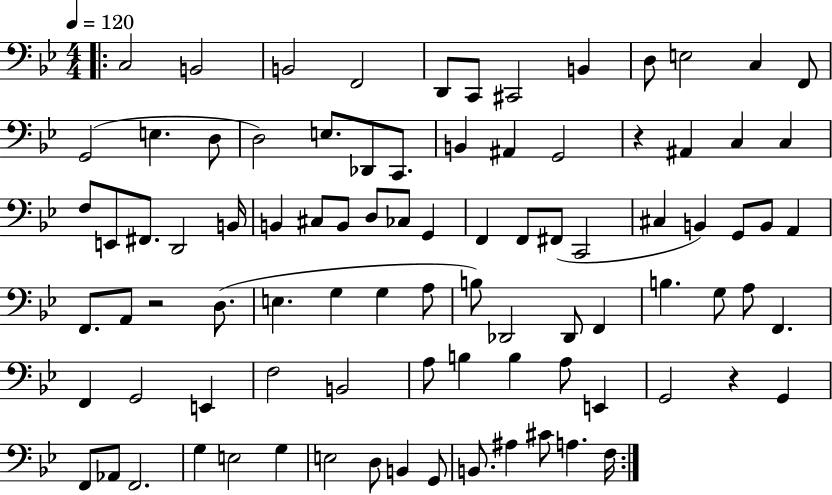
C3/h B2/h B2/h F2/h D2/e C2/e C#2/h B2/q D3/e E3/h C3/q F2/e G2/h E3/q. D3/e D3/h E3/e. Db2/e C2/e. B2/q A#2/q G2/h R/q A#2/q C3/q C3/q F3/e E2/e F#2/e. D2/h B2/s B2/q C#3/e B2/e D3/e Cb3/e G2/q F2/q F2/e F#2/e C2/h C#3/q B2/q G2/e B2/e A2/q F2/e. A2/e R/h D3/e. E3/q. G3/q G3/q A3/e B3/e Db2/h Db2/e F2/q B3/q. G3/e A3/e F2/q. F2/q G2/h E2/q F3/h B2/h A3/e B3/q B3/q A3/e E2/q G2/h R/q G2/q F2/e Ab2/e F2/h. G3/q E3/h G3/q E3/h D3/e B2/q G2/e B2/e. A#3/q C#4/e A3/q. F3/s